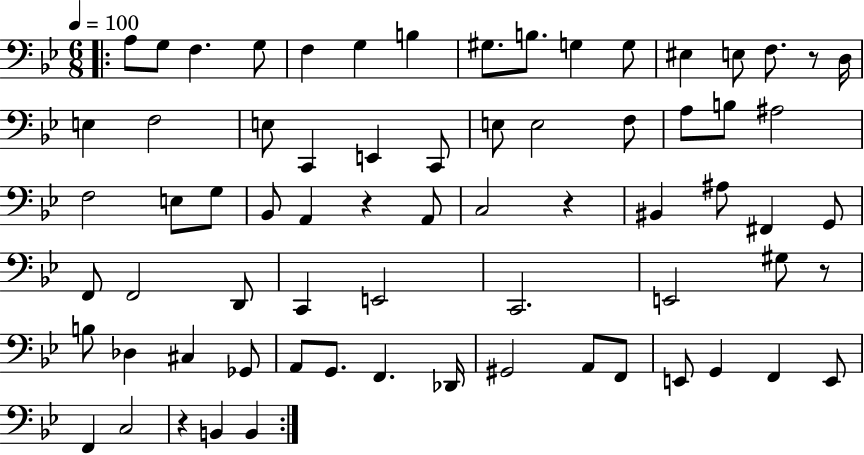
{
  \clef bass
  \numericTimeSignature
  \time 6/8
  \key bes \major
  \tempo 4 = 100
  \repeat volta 2 { \bar ".|:" a8 g8 f4. g8 | f4 g4 b4 | gis8. b8. g4 g8 | eis4 e8 f8. r8 d16 | \break e4 f2 | e8 c,4 e,4 c,8 | e8 e2 f8 | a8 b8 ais2 | \break f2 e8 g8 | bes,8 a,4 r4 a,8 | c2 r4 | bis,4 ais8 fis,4 g,8 | \break f,8 f,2 d,8 | c,4 e,2 | c,2. | e,2 gis8 r8 | \break b8 des4 cis4 ges,8 | a,8 g,8. f,4. des,16 | gis,2 a,8 f,8 | e,8 g,4 f,4 e,8 | \break f,4 c2 | r4 b,4 b,4 | }
}